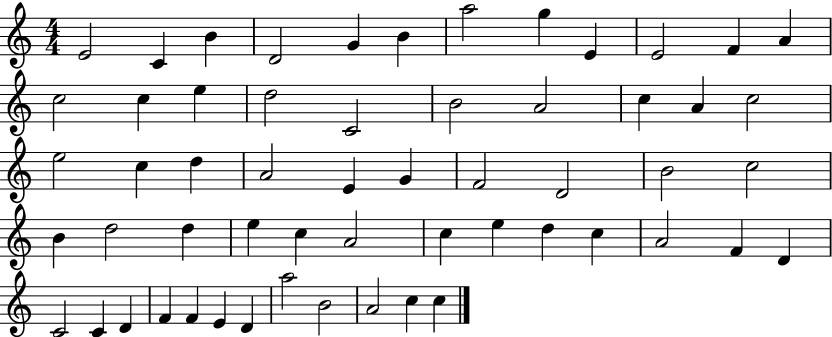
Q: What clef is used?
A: treble